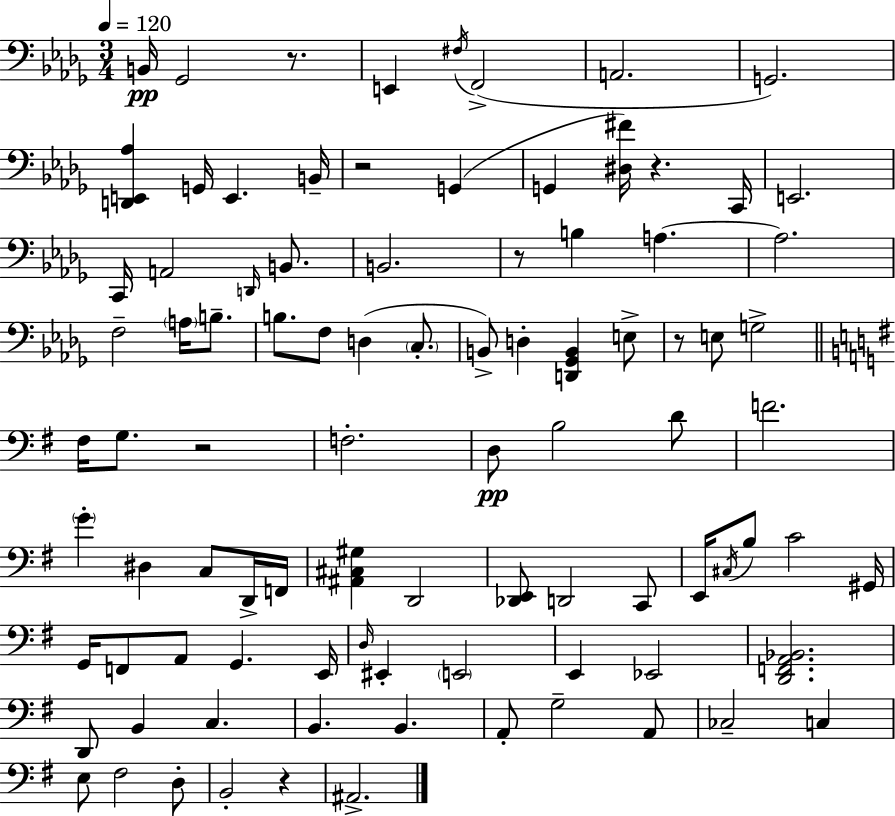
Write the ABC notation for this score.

X:1
T:
M:3/4
L:1/8
Q:1/4=120
K:Bbm clef=bass
!pp!=B,,/2 G,,4 z3/2 | =E,,2 {/^F,/2} (!accent!=F,,4 | =A,,6 | =G,,6) |
[=D,,=E,,A,]2 =G,,/2 =E,,3 !tenuto!=B,,/2 | z4 (=G,,2 | =G,,2 [^D,^F]/2) z3 C,,/2 | =E,,6 |
C,,/2 =A,,4 {=D,,/2} =B,,3/2 | =B,,6 | z =B,2 =A,3- | =A,6 |
!tenuto!F,4 =A,/2 !tenuto!=B,3/2 | =B,3/2 F, (=D,2 .C,3/2 | !accent!=B,,) .=D,2 [=D,,G,,=B,,]2 !accent!=E, | z =E, !accent!=G,4 ||
K:Em clef=bass
F,/2 G,3/2 z4 | .=F,6 | !pp!D, B,4 D | =F6 |
.G2 ^D,2 C, !accent!=D,,/2 =F,,/2 | [^A,,^C,^G,]2 D,,4 | [_D,,E,,] =D,,4 C,, | E,,/2 {/^C,/2} B, =C4 ^G,,/2 |
G,,/2 =F,, A,, G,,3 E,,/2 | {D,/2} .^E,,2 =E,,4 | E,,2 _E,,4 | [D,,=F,,A,,_B,,]6 |
D,, B,,2 C,3 | B,,3 B,,3 | .A,, !tenuto!G,4 A,, | !tenuto!_C,4 =C,2 |
E, F,4 .D, | .B,,4 z2 | !accent!^A,,6 |]